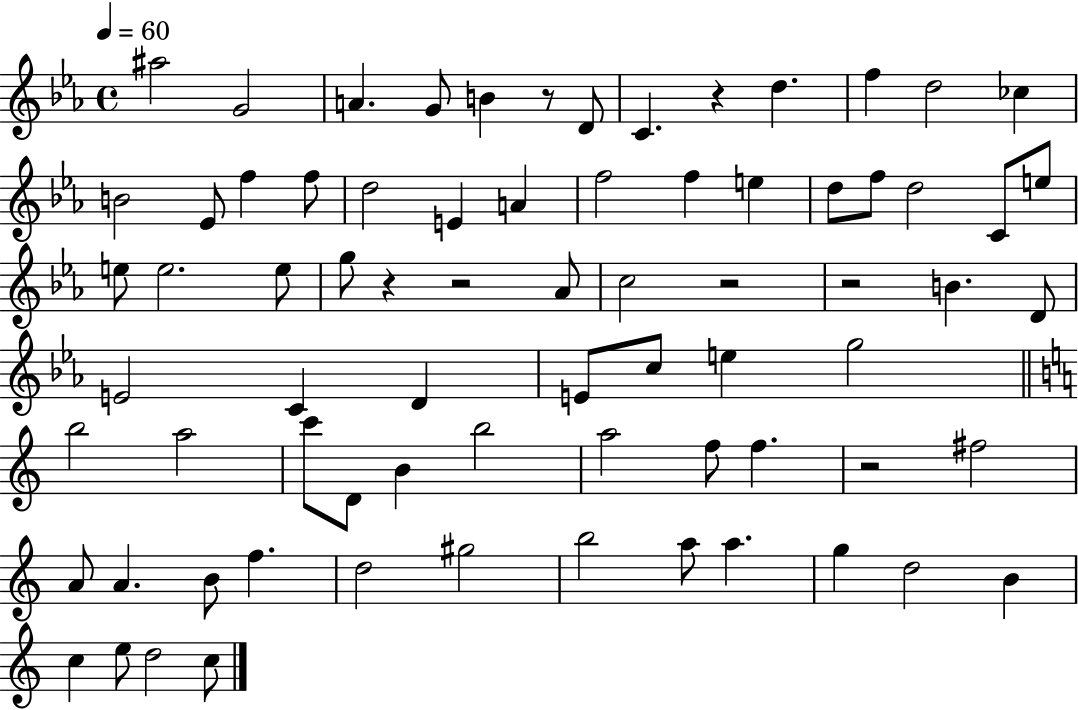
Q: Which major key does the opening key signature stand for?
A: Eb major